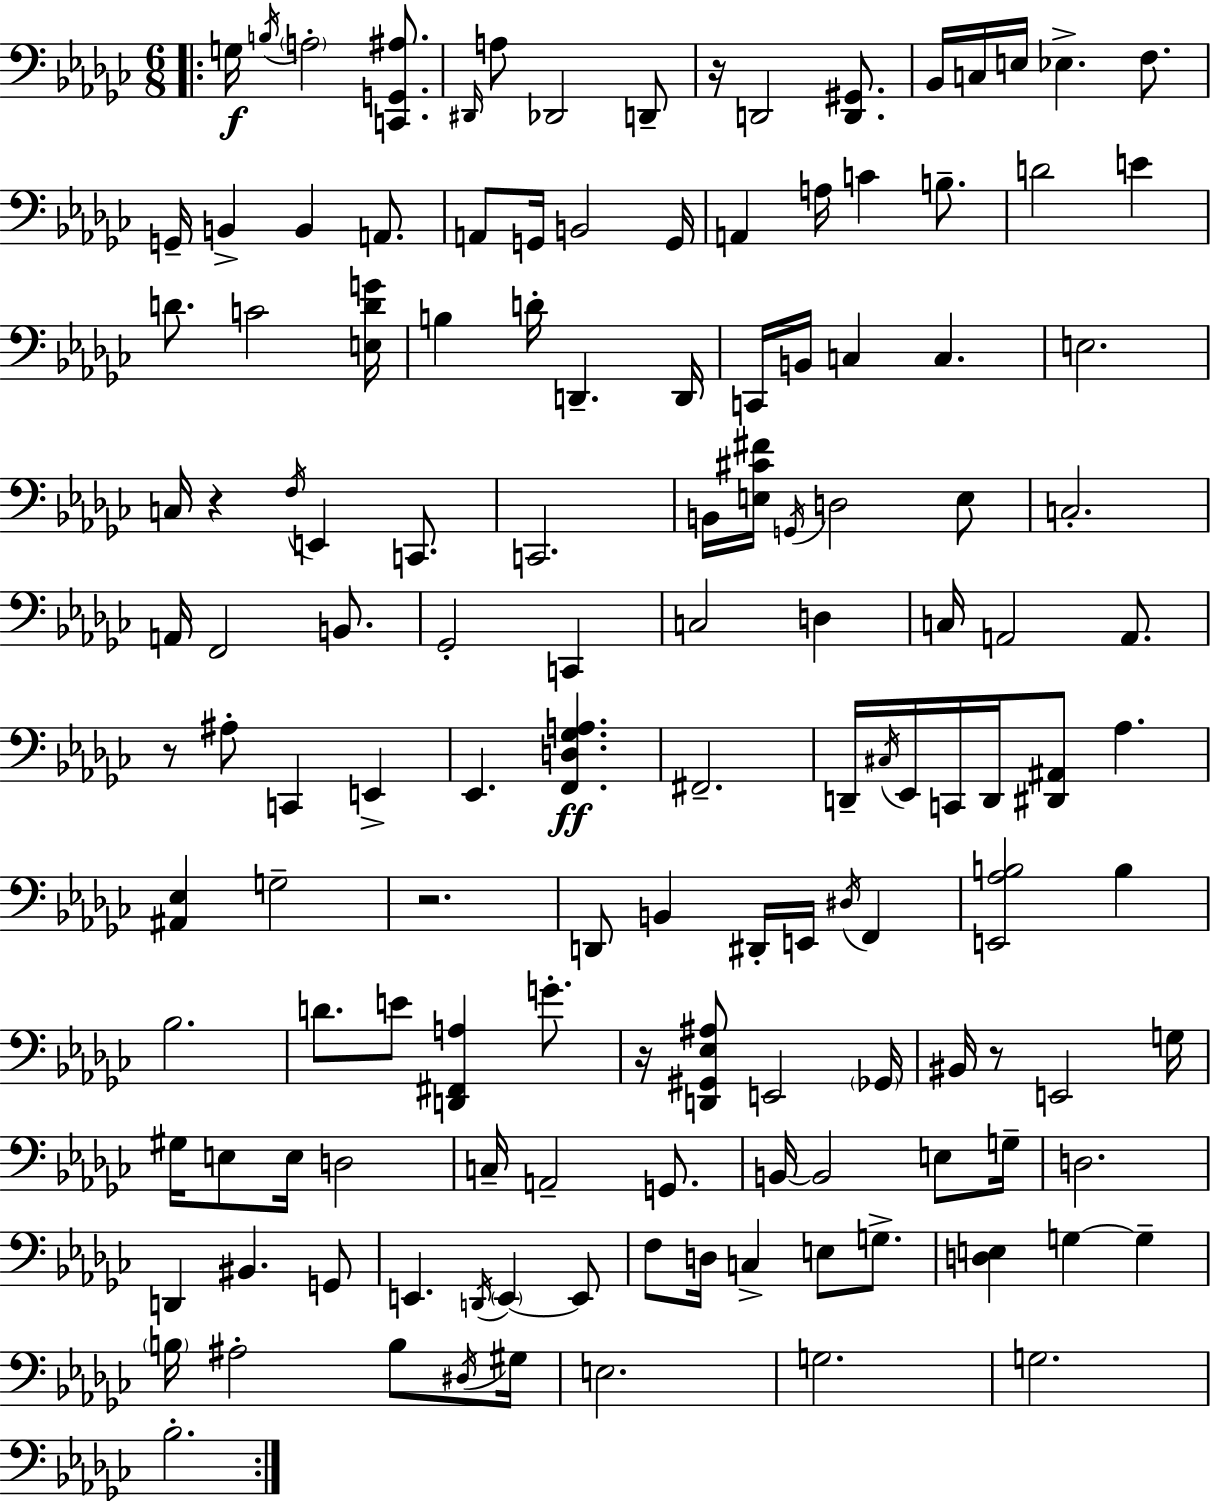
X:1
T:
M:6/8
L:1/8
K:Ebm clef=bass
|: !f!=G,/2 {/=B,/2} .=A,4 [=C,,=G,,^A,]3/2 | {^D,,/2} =A, _D,,4 !tenuto!=D,, | z/2 =D,,4 [=D,,^G,,]3/2 | B,,/2 =C,/2 =E,/2 !accent!_E,3 F,3/2 |
!tenuto!=G,,/2 !accent!=B,,2 =B,,2 =A,,3/2 | =A,, =G,,/2 =B,,4 =G,,/2 | =A,,2 =A,/2 =C2 !tenuto!=B,3/2 | =D4 =E2 |
=D3/2 =C4 [=E,=D=G]/2 | =B,2 .=D/2 !tenuto!=D,,3 =D,,/2 | =C,,/2 =B,,/2 =C,2 =C,3 | =E,6 |
=C,/2 z2 {/F,/2} =E,,2 =C,,3/2 | =C,,6 | =B,,/2 [=E,^C^F]/2 {/=G,,/2} =D,4 =E, | .=C,6 |
=A,,/2 F,,4 =B,,3/2 | .G,,4 =C,,2 | =C,4 =D,2 | =C,/2 =A,,4 =A,,3/2 |
z .^A, =C,,2 !accent!=E,,2 | E,,3 !ff![F,,=D,G,=A,]3 | !tenuto!^F,,6 | !tenuto!=D,,/2 {/^C,/2} E,,/2 =C,,/2 =D,,/2 [^D,,^A,,] _A,3 |
[^A,,E,]2 !tenuto!=G,4 | z6 | =D,, =B,,2 .^D,,/2 =E,,/2 {/^D,/2} F,,2 | [=E,,A,=B,]4 =B,2 |
B,6 | =D3/2 =E [=D,,^F,,=A,]2 .=G3/2 | z/2 [=D,,^G,,E,^A,] =E,,4 _G,,/2 | ^B,,/2 z =E,,4 =G,/2 |
^G,/2 =E, =E,/2 =D,4 | !tenuto!=C,/2 !tenuto!=A,,4 =G,,3/2 | =B,,/2- =B,,4 =E, !tenuto!=G,/2 | =D,6 |
=D,,2 ^B,,3 =G,, | =E,,3 {/=D,,/2} =E,,2- =E,, | F, =D,/2 !accent!=C,2 =E, !accent!=G,3/2 | [=D,=E,]2 =G,2- !tenuto!=G,2 |
=B,/2 .^A,4 =B, {/^D,/2} ^G,/2 | =E,6 | =G,6 | =G,6 |
.B,6 :|